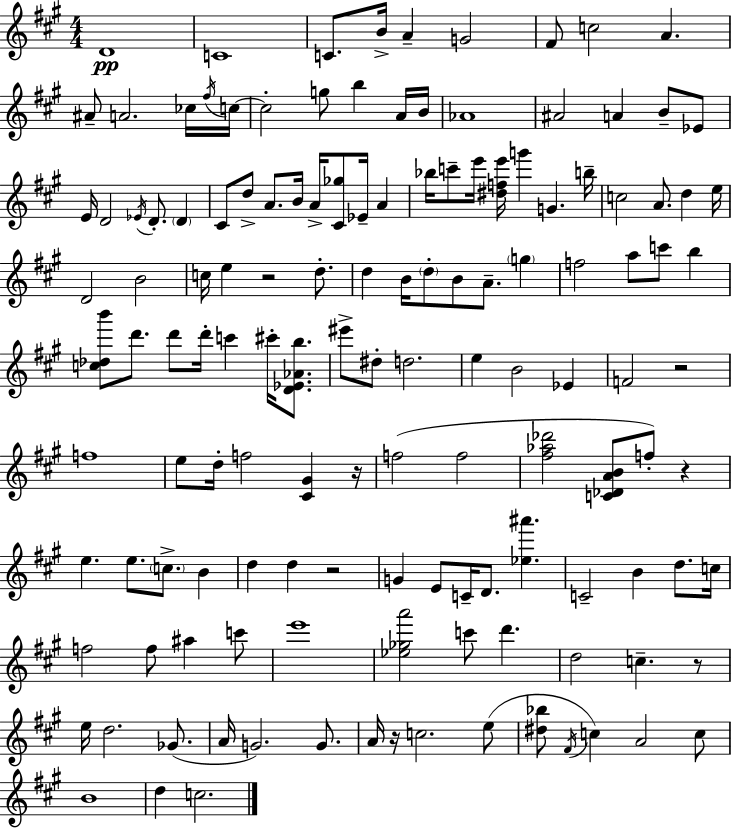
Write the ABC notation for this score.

X:1
T:
M:4/4
L:1/8
K:A
!pp!D8 | =C8 | =C3/2 !accent!B/2 !tenuto!A2 =G4 | F =c4 A3 |
!tenuto!^A =A6 _c/2 {/f/2} =c/2- | .=c4 =g b2 A/2 B/2 | _A8 | ^A4 =A2 !tenuto!B _E |
E/2 D4 {/_E/2} .D3/2 D2 | C !accent!d A3/2 B/2 !accent!A/2 [C_g] !tenuto!_E/2 A2 | _b/2 !tenuto!=c' e'/2 [^d=fe']/2 =g'2 =G3 !tenuto!=b/2 | =c4 A3/2 d2 e/2 |
D4 B4 | =c/2 e2 z4 .d3/2 | d2 B/2 .d B !tenuto!A3/2 =g2 | =f4 a =c' b2 |
[=c_db'] =d'3/2 =d' .=d'/2 =c'2 .^c'/2 [=D_E_Ab]3/2 | !accent!^e' .^d =d6 | e2 B4 _E2 | =F4 z4 |
=f8 | e .d/2 =f4 [CG]2 z/2 | (=f4 =f4 | [f_a_d']4 [=C_D=AB] .=f) z2 |
e3 e3/2 !accent!=c3/2 B2 | d2 d2 z4 | =G2 E !tenuto!=C/2 D3/2 [_e^a']3 | !tenuto!=C4 B2 d3/2 =c/2 |
=f4 =f ^a2 =c' | e'8 | [_e_ga']4 =c' d'3 | d4 !tenuto!=c3 z |
e/2 d6 (_G3/2 | A/2 =G6) =G3/2 | A/2 z/2 =c6 (e | [^d_b] {/F/2} =c2) A4 =c |
B8 | d2 =c6 |]